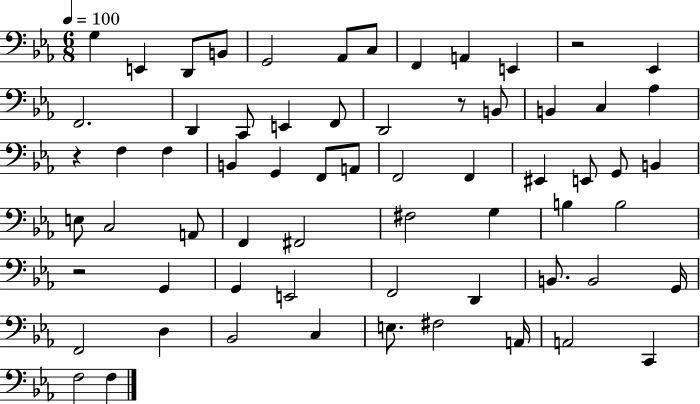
G3/q E2/q D2/e B2/e G2/h Ab2/e C3/e F2/q A2/q E2/q R/h Eb2/q F2/h. D2/q C2/e E2/q F2/e D2/h R/e B2/e B2/q C3/q Ab3/q R/q F3/q F3/q B2/q G2/q F2/e A2/e F2/h F2/q E#2/q E2/e G2/e B2/q E3/e C3/h A2/e F2/q F#2/h F#3/h G3/q B3/q B3/h R/h G2/q G2/q E2/h F2/h D2/q B2/e. B2/h G2/s F2/h D3/q Bb2/h C3/q E3/e. F#3/h A2/s A2/h C2/q F3/h F3/q